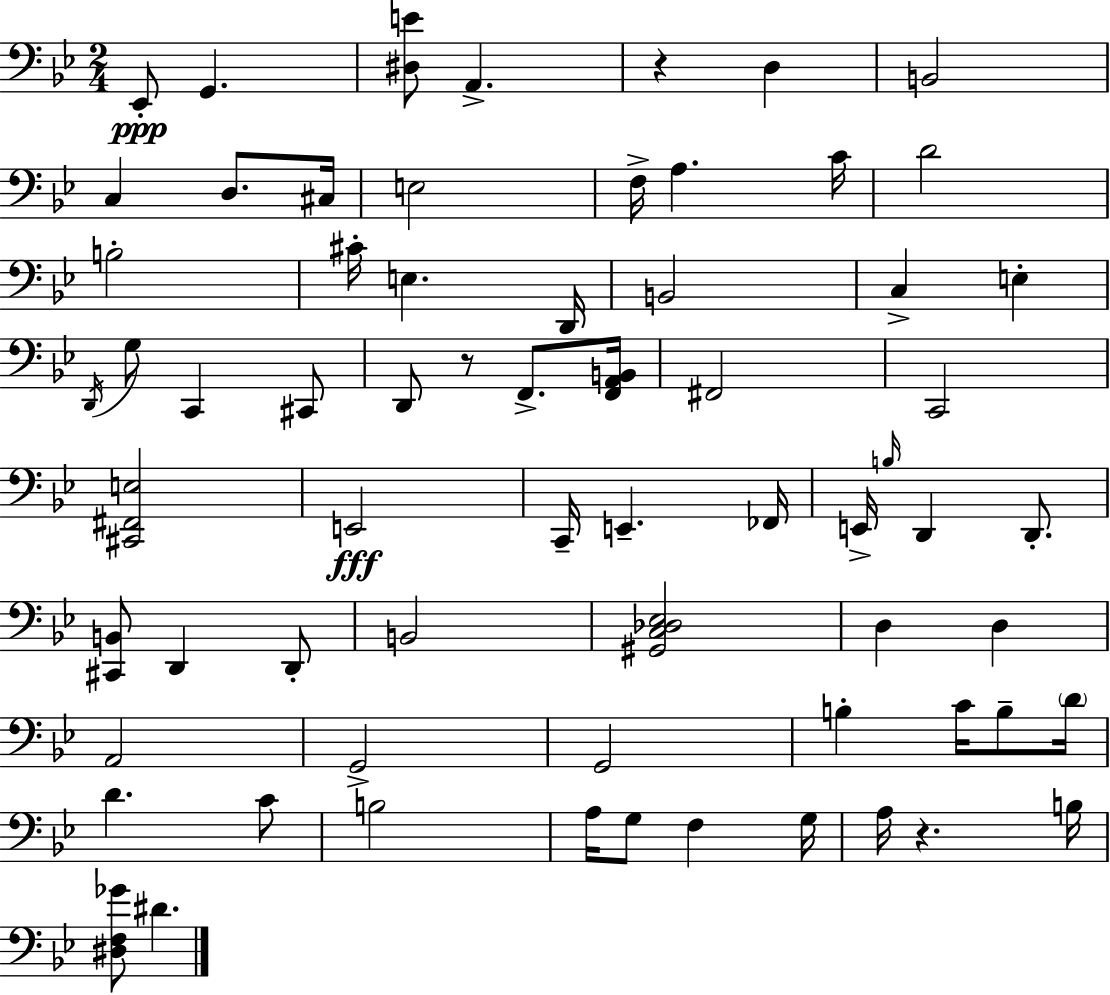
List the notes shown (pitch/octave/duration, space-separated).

Eb2/e G2/q. [D#3,E4]/e A2/q. R/q D3/q B2/h C3/q D3/e. C#3/s E3/h F3/s A3/q. C4/s D4/h B3/h C#4/s E3/q. D2/s B2/h C3/q E3/q {D2/s} G3/e C2/q C#2/e D2/e R/e F2/e. [F2,A2,B2]/s F#2/h C2/h [C#2,F#2,E3]/h E2/h C2/s E2/q. Fb2/s E2/s {B3/s} D2/q D2/e. [C#2,B2]/e D2/q D2/e B2/h [G#2,C3,Db3,Eb3]/h D3/q D3/q A2/h G2/h G2/h B3/q C4/s B3/e D4/s D4/q. C4/e B3/h A3/s G3/e F3/q G3/s A3/s R/q. B3/s [D#3,F3,Gb4]/e D#4/q.